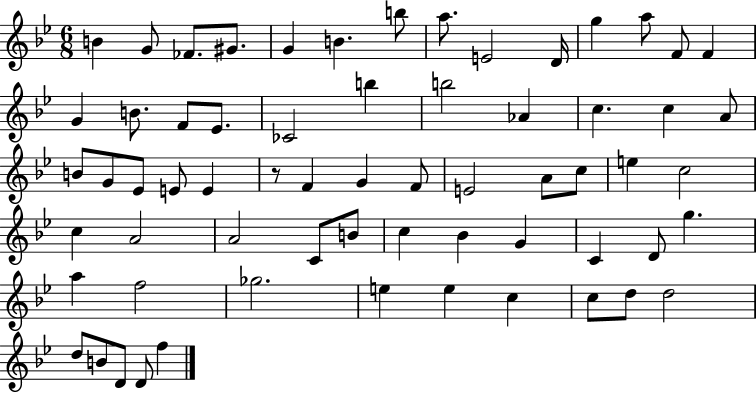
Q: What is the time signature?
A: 6/8